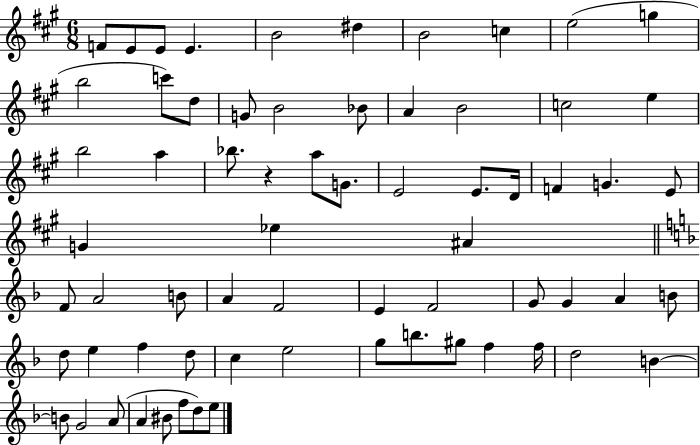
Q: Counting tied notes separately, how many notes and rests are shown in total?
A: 67